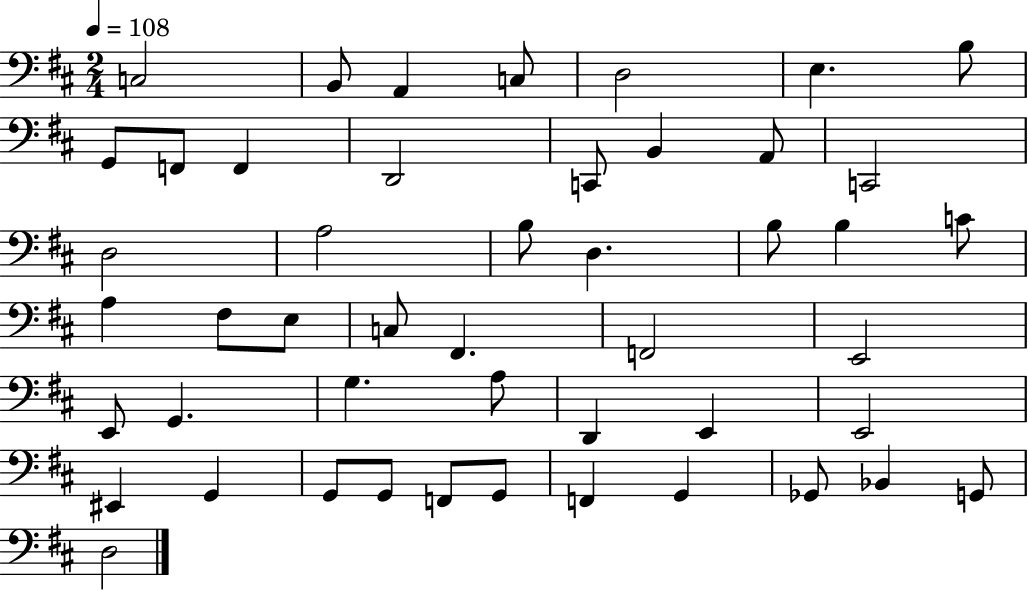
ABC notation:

X:1
T:
M:2/4
L:1/8
Q:1/4=108
K:D clef=bass
=C,4 | B,, A,,2 =C, | D,4 | E,3 B, |
G,, =F,, =F,,2 | D,,4 | =C,, B,,2 A,, | =C,,4 |
D,4 | A,4 | B, D,3 | B, B,2 =C |
A,2 F, E, | =C, F,,3 | =F,,4 | E,,4 |
E,, G,,3 | G,3 A, | D,,2 E,,2 | E,,4 |
^E,,2 G,,2 | G,, G,, =F,, G,, | =F,,2 G,,2 | _G,, _B,,2 =G,, |
D,4 |]